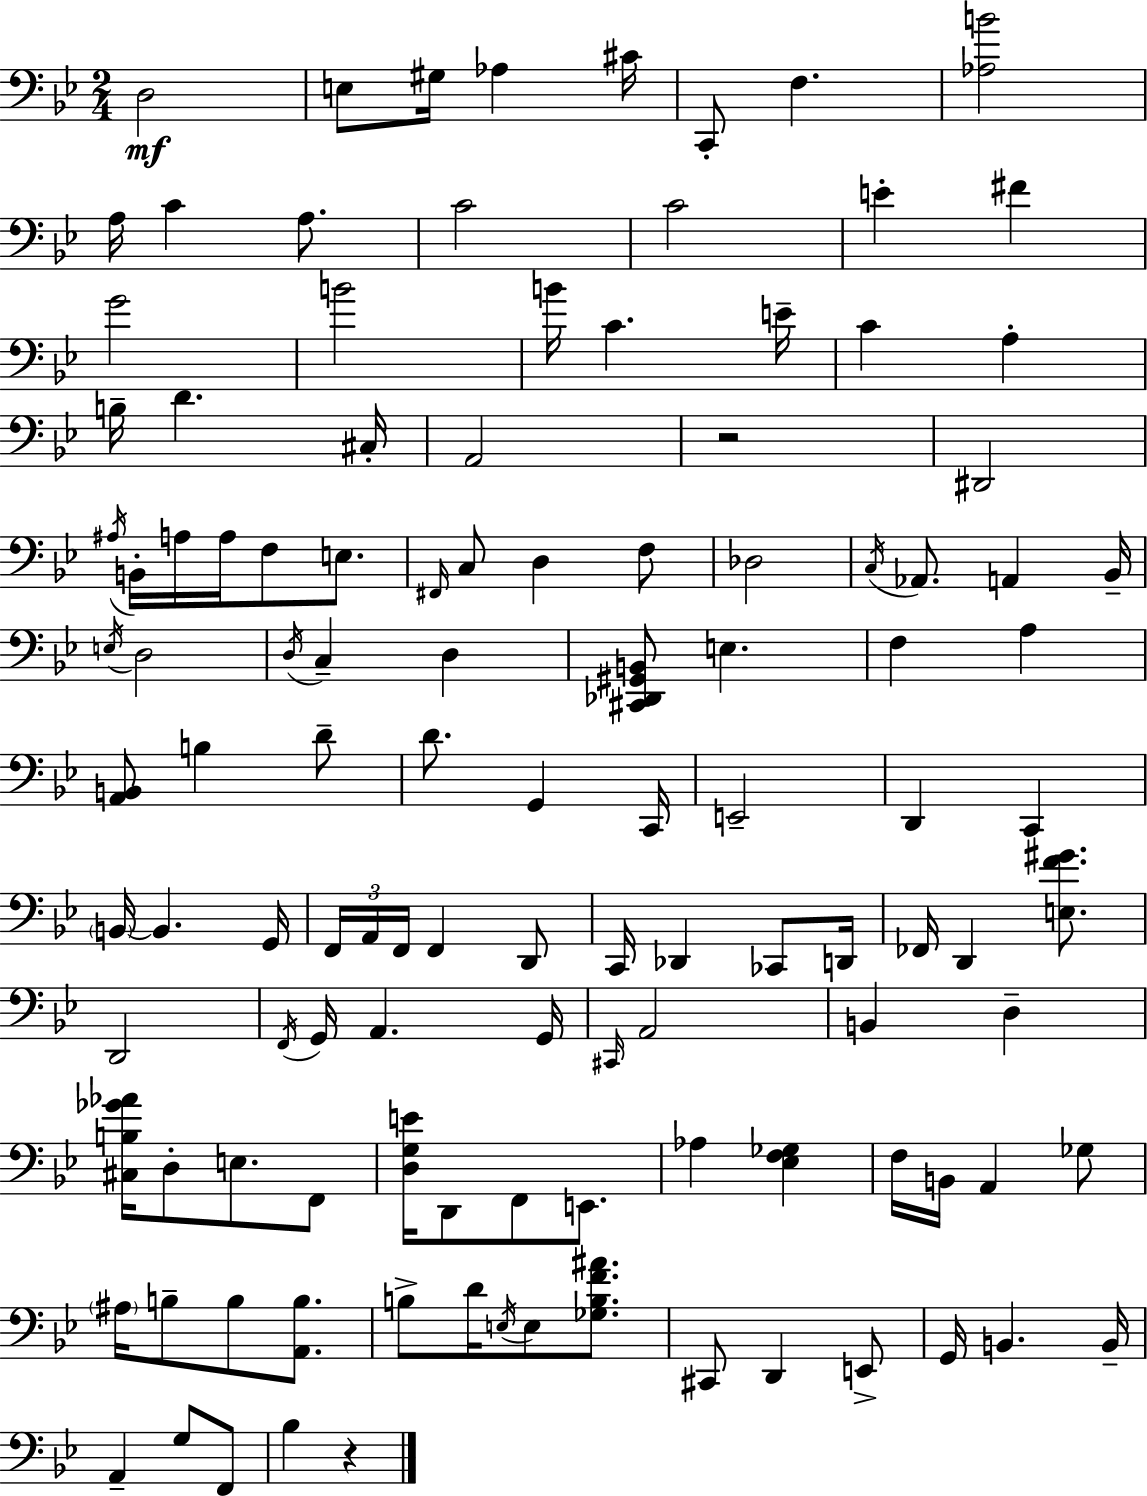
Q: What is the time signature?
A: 2/4